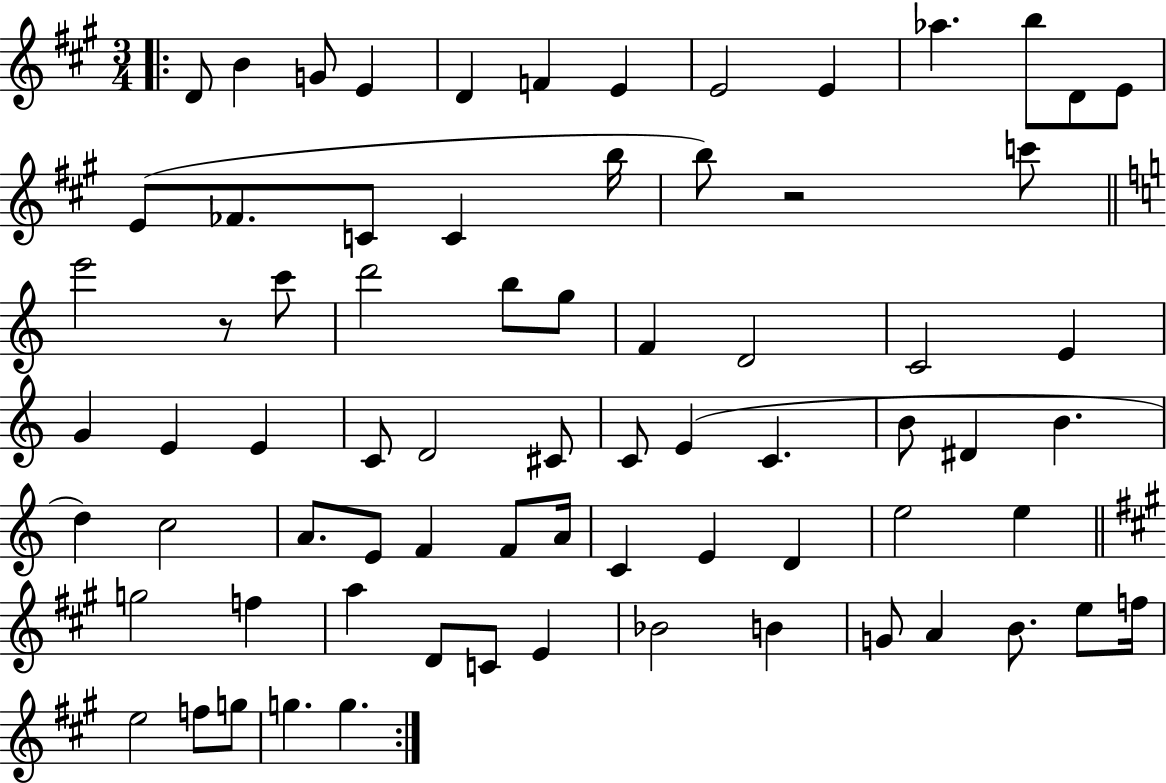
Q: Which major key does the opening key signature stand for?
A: A major